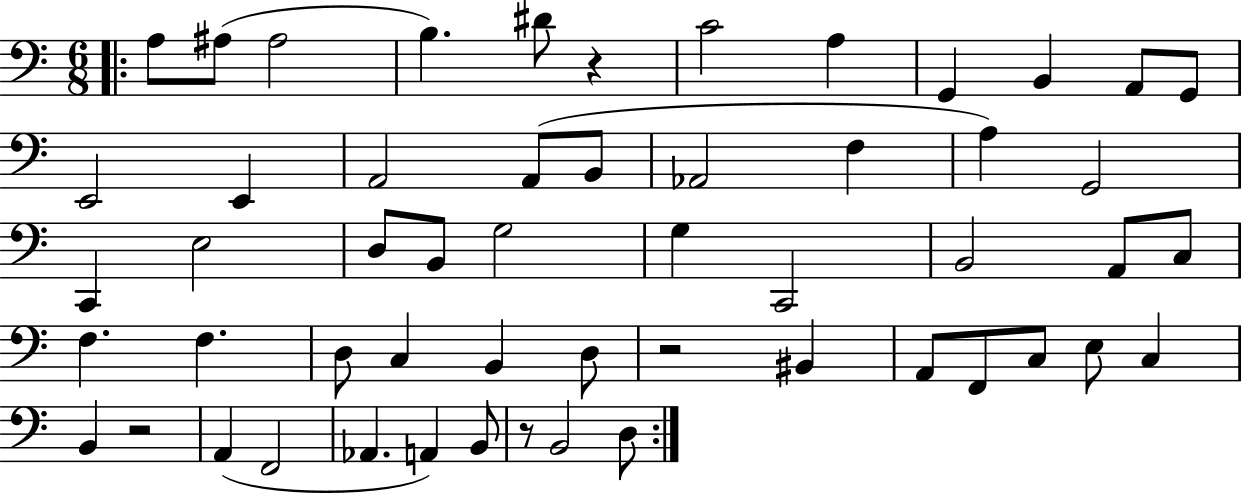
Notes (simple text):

A3/e A#3/e A#3/h B3/q. D#4/e R/q C4/h A3/q G2/q B2/q A2/e G2/e E2/h E2/q A2/h A2/e B2/e Ab2/h F3/q A3/q G2/h C2/q E3/h D3/e B2/e G3/h G3/q C2/h B2/h A2/e C3/e F3/q. F3/q. D3/e C3/q B2/q D3/e R/h B#2/q A2/e F2/e C3/e E3/e C3/q B2/q R/h A2/q F2/h Ab2/q. A2/q B2/e R/e B2/h D3/e